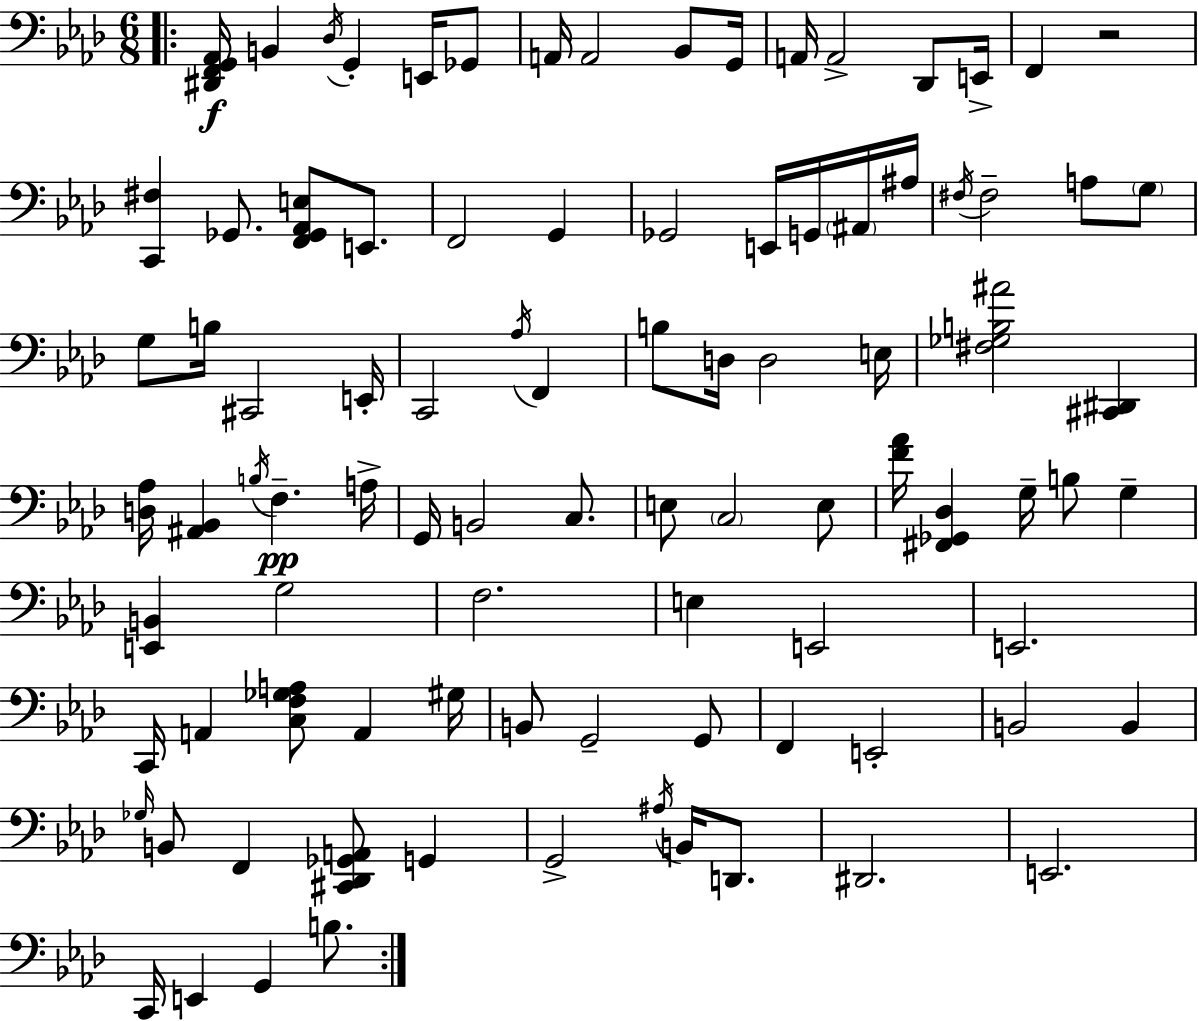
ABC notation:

X:1
T:
M:6/8
L:1/8
K:Fm clef=bass
|: !f![^D,,F,,G,,A,,]/2 =B,,2 {/_D,/2} .G,,2 =E,,/2 _G,, | =A,,/2 =A,,4 B,, G,,/2 | =A,,/2 !accent!=A,,4 D,, !accent!=E,,/2 | F,,2 z4 |
[C,,^F,]2 _G,,3/2 [=F,,_G,,A,,=E,] =E,,3/2 | F,,4 G,,2 | _G,,4 =E,,/2 =G,,/2 ^A,,/2 ^A,/2 | {/^F,/2} !tenuto!^F,4 =A, G, |
G, =B,/2 ^C,,4 .=E,,/2 | C,,4 {/A,/2} F,,2 | =B, =D,/2 =D,4 =E,/2 | [^F,_G,=B,^A]4 [^C,,^D,,]2 |
[=D,A,]/2 [^A,,B,,]2 {/=B,/2} !pp!!tenuto!F,3 !accent!=A,/2 | G,,/2 =B,,4 C,3/2 | =E, C,4 =E, | [FA]/2 [^F,,_G,,D,]2 !tenuto!=G,/2 =B, !tenuto!=G,2 |
[=E,,=B,,]2 G,4 | F,6 | =E,2 =E,,4 | =E,,6 |
C,,/2 =A,,2 [C,F,_G,=A,] =A,,2 ^G,/2 | =B,, !tenuto!G,,4 G,, | F,,2 .=E,,4 | =B,,4 =B,,2 |
{_G,/2} =B,, F,,2 [^C,,D,,_G,,=A,,] =G,,2 | !accent!G,,4 {/^A,/2} =B,,/2 =D,,3/2 | ^D,,6 | =E,,6 |
C,,/2 =E,,2 G,,2 =B,3/2 :|